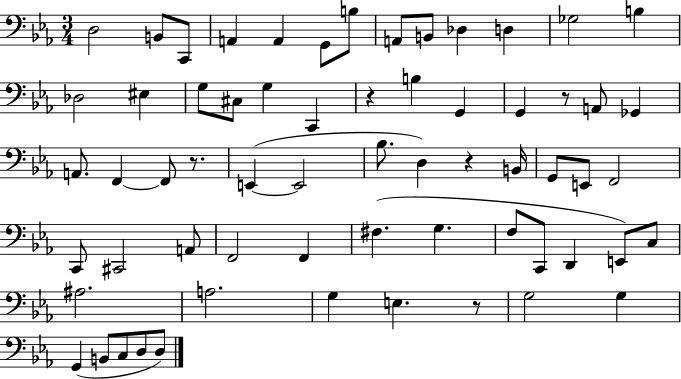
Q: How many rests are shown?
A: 5